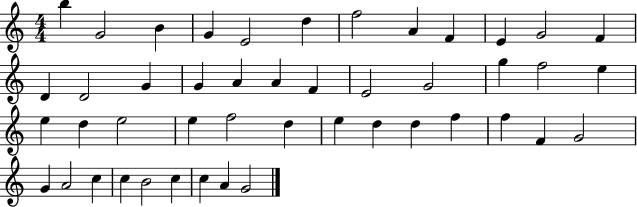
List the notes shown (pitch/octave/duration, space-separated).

B5/q G4/h B4/q G4/q E4/h D5/q F5/h A4/q F4/q E4/q G4/h F4/q D4/q D4/h G4/q G4/q A4/q A4/q F4/q E4/h G4/h G5/q F5/h E5/q E5/q D5/q E5/h E5/q F5/h D5/q E5/q D5/q D5/q F5/q F5/q F4/q G4/h G4/q A4/h C5/q C5/q B4/h C5/q C5/q A4/q G4/h